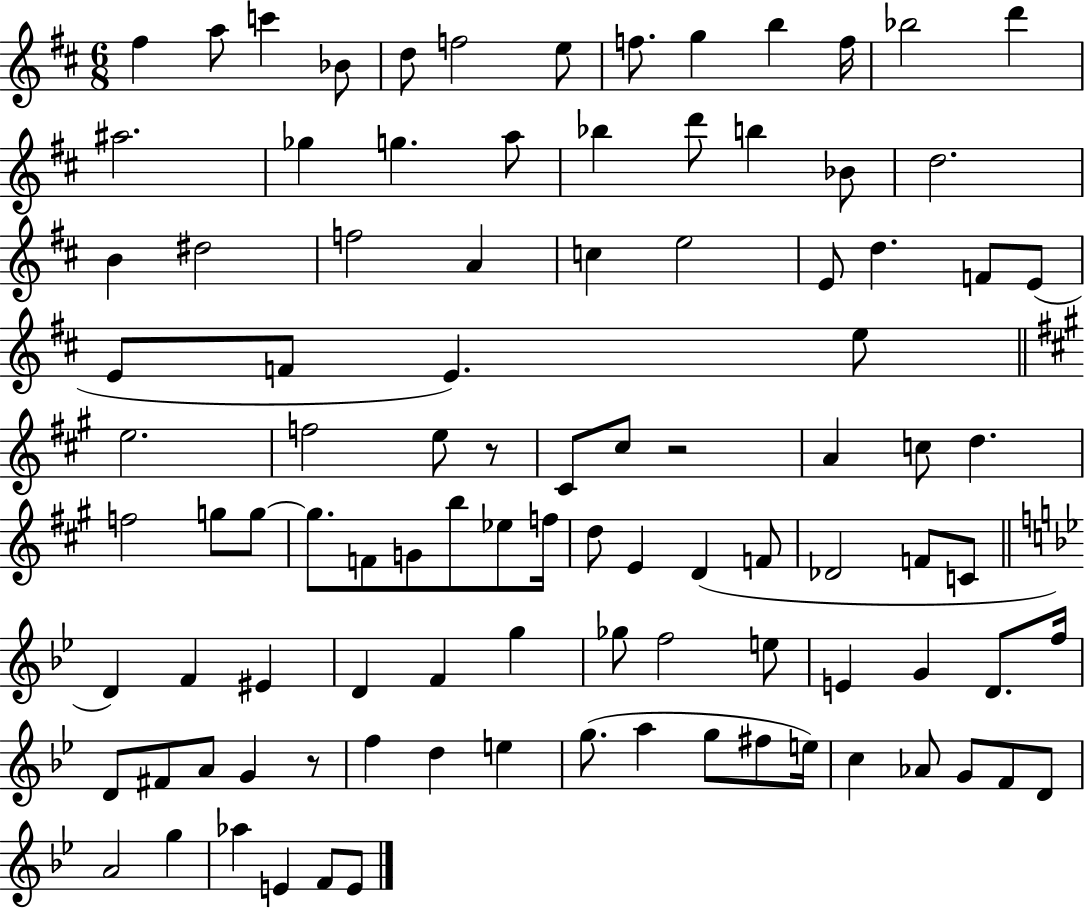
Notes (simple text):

F#5/q A5/e C6/q Bb4/e D5/e F5/h E5/e F5/e. G5/q B5/q F5/s Bb5/h D6/q A#5/h. Gb5/q G5/q. A5/e Bb5/q D6/e B5/q Bb4/e D5/h. B4/q D#5/h F5/h A4/q C5/q E5/h E4/e D5/q. F4/e E4/e E4/e F4/e E4/q. E5/e E5/h. F5/h E5/e R/e C#4/e C#5/e R/h A4/q C5/e D5/q. F5/h G5/e G5/e G5/e. F4/e G4/e B5/e Eb5/e F5/s D5/e E4/q D4/q F4/e Db4/h F4/e C4/e D4/q F4/q E#4/q D4/q F4/q G5/q Gb5/e F5/h E5/e E4/q G4/q D4/e. F5/s D4/e F#4/e A4/e G4/q R/e F5/q D5/q E5/q G5/e. A5/q G5/e F#5/e E5/s C5/q Ab4/e G4/e F4/e D4/e A4/h G5/q Ab5/q E4/q F4/e E4/e